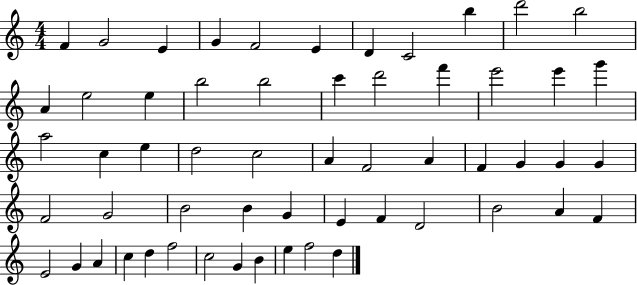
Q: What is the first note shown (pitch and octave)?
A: F4